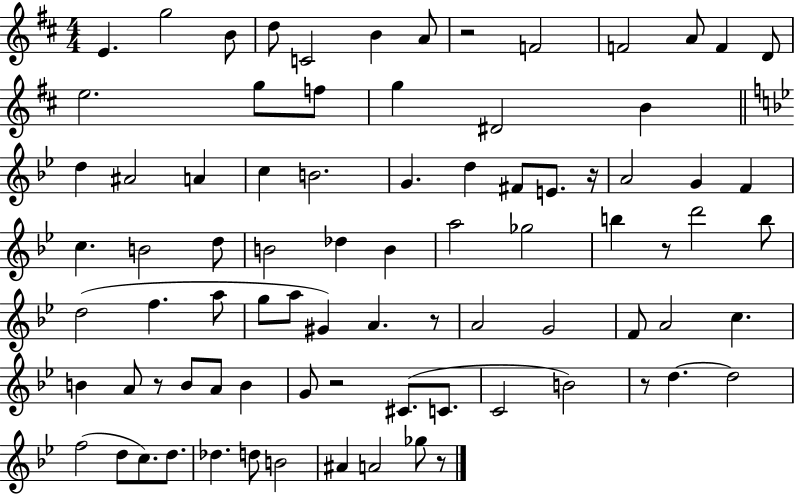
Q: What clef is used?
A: treble